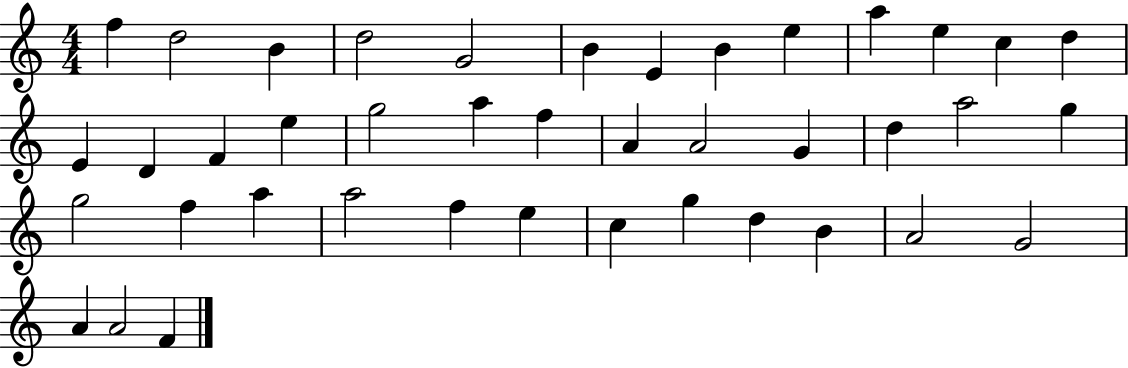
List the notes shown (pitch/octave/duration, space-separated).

F5/q D5/h B4/q D5/h G4/h B4/q E4/q B4/q E5/q A5/q E5/q C5/q D5/q E4/q D4/q F4/q E5/q G5/h A5/q F5/q A4/q A4/h G4/q D5/q A5/h G5/q G5/h F5/q A5/q A5/h F5/q E5/q C5/q G5/q D5/q B4/q A4/h G4/h A4/q A4/h F4/q